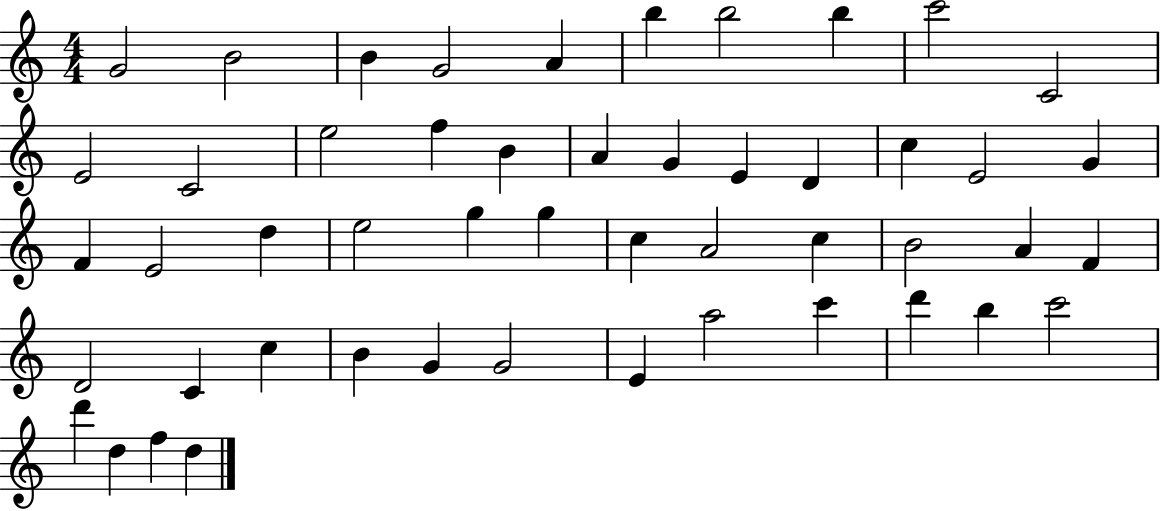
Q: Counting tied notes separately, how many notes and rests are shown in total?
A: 50